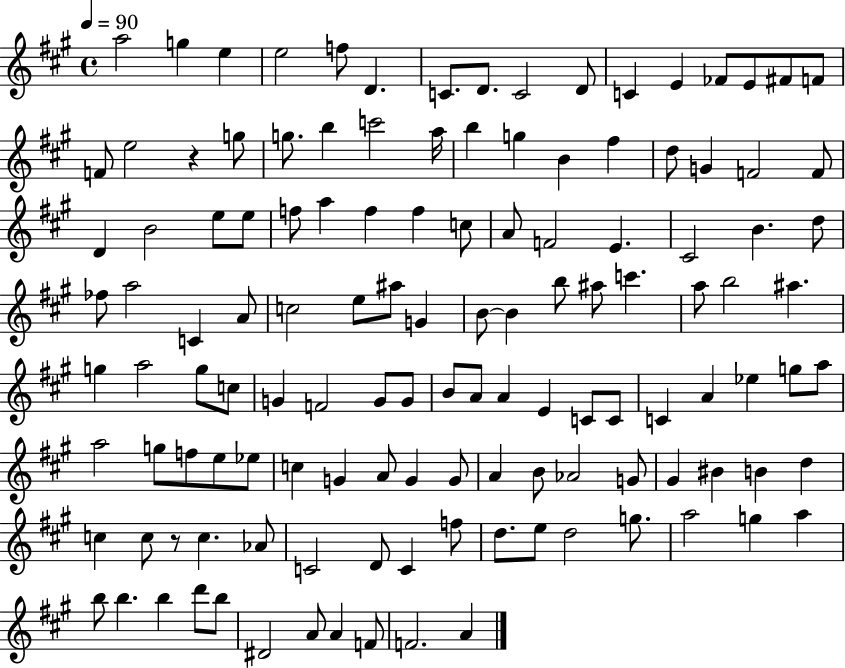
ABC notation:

X:1
T:
M:C
L:1/8
Q:1/4=90
K:A
a4 =g2 e2 | e4 =f D3 | =C3/2 D3/2 =C4 D | =C2 E2 _F E ^F =F |
=F e4 z2 =g | =g3/2 b2 =c'4 a/2 | b2 =g2 B2 f2 | d =G2 =F4 =F |
D2 B4 e e | =f a2 =f2 =f2 =c | A =F4 E3 | C4 B3 d |
_f a4 =C2 A | =c4 e ^a =G2 | B- B2 b ^a =c'3 | a b4 ^a3 |
=g2 a4 =g =c | =G2 =F4 =G =G | B A A2 E2 =C =C | =C2 A2 _e2 =g a |
a4 =g =f e _e | =c2 =G2 A =G2 =G | A2 B _A4 =G | G2 ^B2 =B2 d2 |
=c2 =c z =c3 _A | =C4 D =C2 =f | d3/2 e d4 =g3/2 | a4 =g2 a2 |
b b3 b2 d' b | ^D4 A A2 =F | =F6 A2 |]